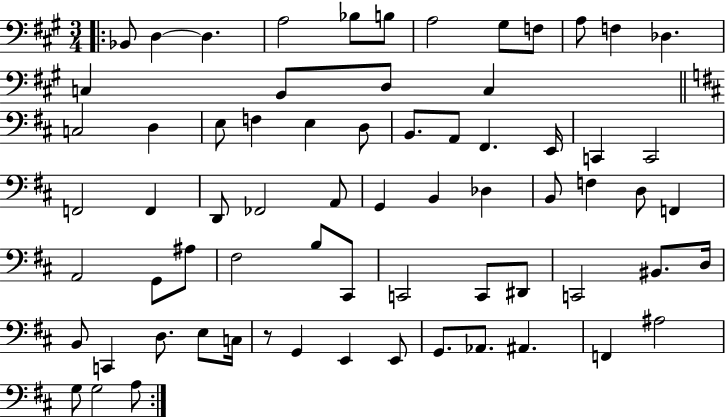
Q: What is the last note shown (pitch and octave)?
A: A3